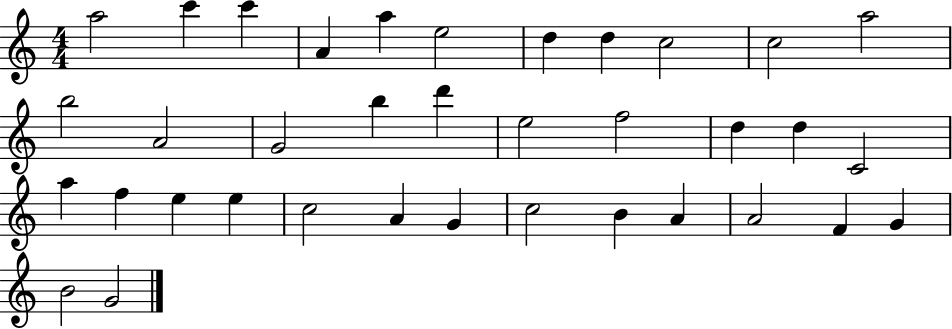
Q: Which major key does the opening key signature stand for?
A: C major